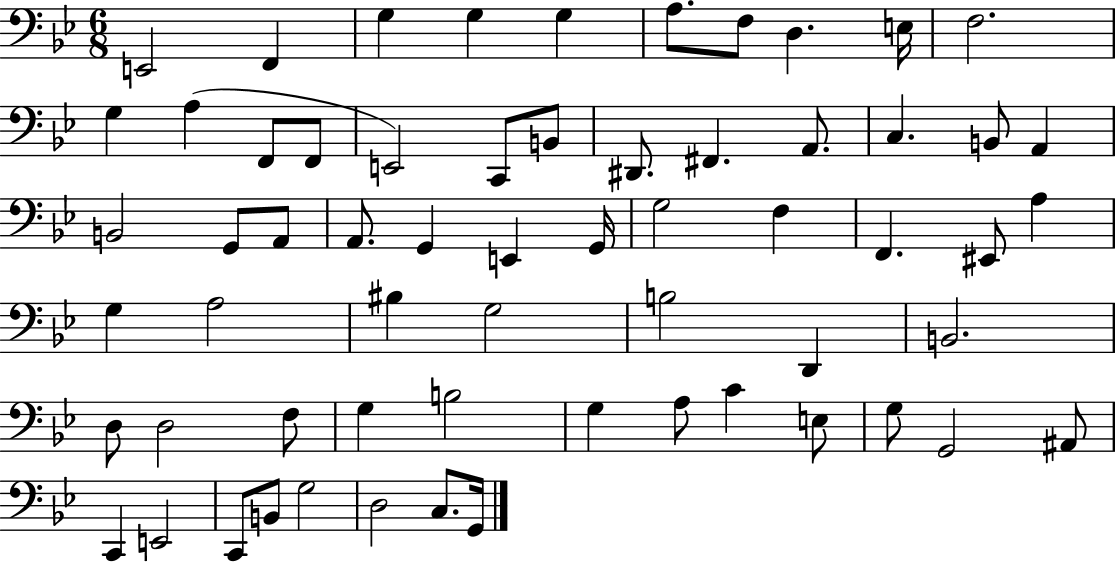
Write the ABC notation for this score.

X:1
T:
M:6/8
L:1/8
K:Bb clef=bass
=E,,4 F,,2 | G,2 G,2 G,2 | A,3/2 F, D,3 =E,/2 | F,6 |
G,2 (A,2 F,, F,, | =E,,4) C,, =B,, | ^D,,3/2 ^F,,3 A,,3/2 | C,3 =B,, A,,2 |
=B,,4 G,, A,, | A,,3/2 G,,2 =E,,2 G,,/2 | G,4 F,2 | F,,3 ^E,, A,2 |
G,2 A,4 | ^B,2 G,4 | =B,4 D,,2 | =B,,6 |
D, D,4 F, | G,2 =B,4 | G,2 A, C2 =E, | G, G,,4 ^A,, |
C,,2 =E,,4 | C,, =B,, G,4 | D,4 C,3/2 G,,/2 |]